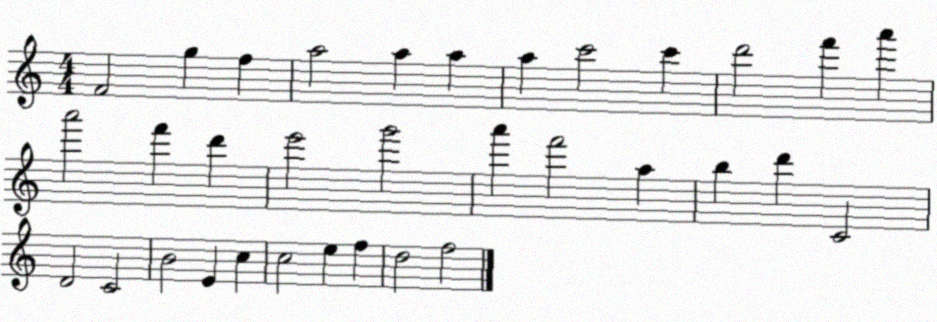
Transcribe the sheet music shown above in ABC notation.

X:1
T:
M:4/4
L:1/8
K:C
F4 g2 f2 | a4 a2 a2 | a2 c'4 c'2 | d'4 f'2 a'2 |
a'4 f'2 d'2 | e'4 g'4 | a'2 f'4 a2 | b2 d'2 C4 |
D4 C4 | B4 E2 c2 | c4 e2 f2 | d4 f4 |]